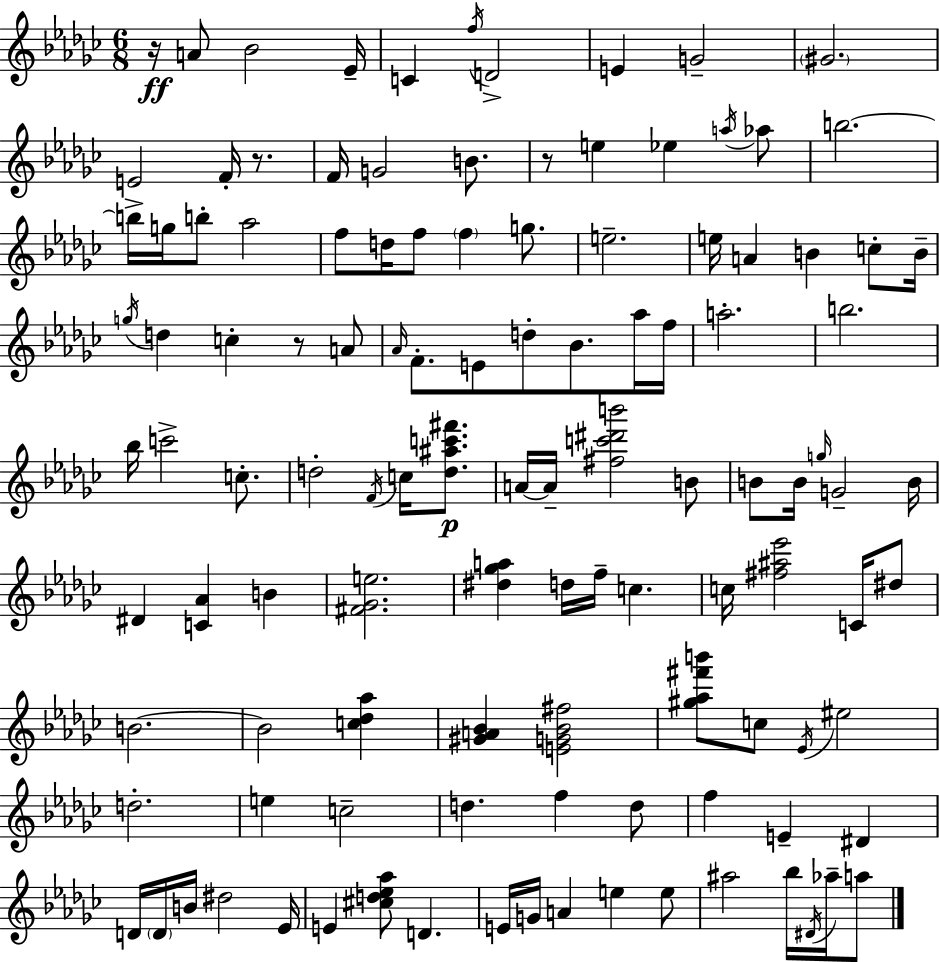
{
  \clef treble
  \numericTimeSignature
  \time 6/8
  \key ees \minor
  r16\ff a'8 bes'2 ees'16-- | c'4 \acciaccatura { f''16 } d'2-> | e'4 g'2-- | \parenthesize gis'2. | \break e'2 f'16-. r8. | f'16 g'2 b'8. | r8 e''4 ees''4 \acciaccatura { a''16 } aes''8 | b''2.~ | \break b''16-> g''16 b''8-. aes''2 | f''8 d''16 f''8 \parenthesize f''4 g''8. | e''2.-- | e''16 a'4 b'4 c''8-. b'16-- | \break \acciaccatura { g''16 } d''4 c''4-. r8 a'8 | \grace { aes'16 } f'8.-. e'8 d''8-. bes'8. aes''16 f''16 | a''2.-. | b''2. | \break bes''16 c'''2-> c''8.-. | d''2-. \acciaccatura { f'16 } c''16 <d'' ais'' c''' fis'''>8.\p | a'16~ a'16-- <fis'' c''' dis''' b'''>2 b'8 | b'8 b'16 \grace { g''16 } g'2-- b'16 | \break dis'4 <c' aes'>4 b'4 | <fis' ges' e''>2. | <dis'' ges'' a''>4 d''16 f''16-- c''4. | c''16 <fis'' ais'' ees'''>2 c'16 dis''8 | \break b'2.~ | b'2 <c'' des'' aes''>4 | <gis' a' bes'>4 <e' g' bes' fis''>2 | <gis'' aes'' fis''' b'''>8 c''8 \acciaccatura { ees'16 } eis''2 | \break d''2.-. | e''4 c''2-- | d''4. f''4 d''8 | f''4 e'4-- dis'4 | \break d'16 \parenthesize d'16 b'16 dis''2 ees'16 | e'4 <cis'' d'' ees'' aes''>8 d'4. | e'16 g'16 a'4 e''4 e''8 | ais''2 bes''16 \acciaccatura { dis'16 } aes''16-- a''8 | \break \bar "|."
}